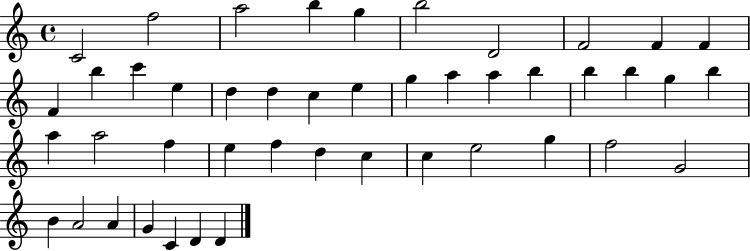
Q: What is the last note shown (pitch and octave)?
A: D4